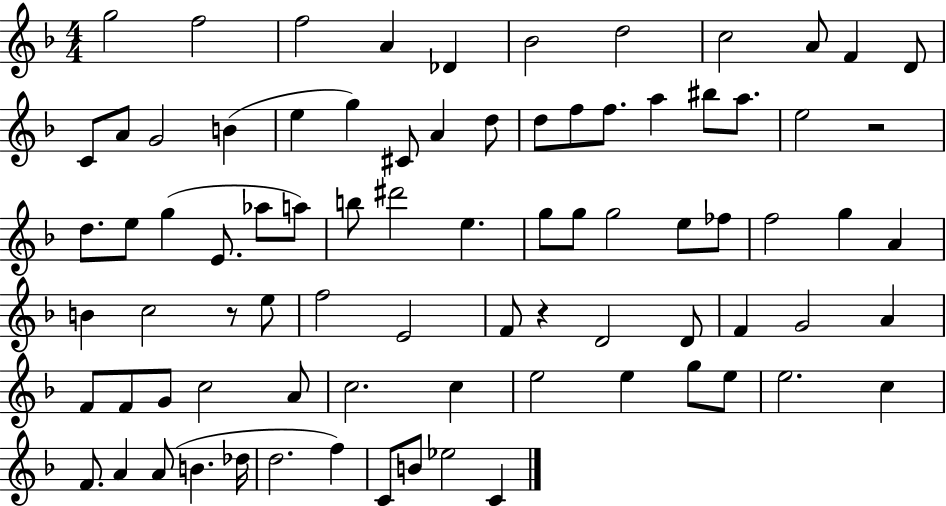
{
  \clef treble
  \numericTimeSignature
  \time 4/4
  \key f \major
  g''2 f''2 | f''2 a'4 des'4 | bes'2 d''2 | c''2 a'8 f'4 d'8 | \break c'8 a'8 g'2 b'4( | e''4 g''4) cis'8 a'4 d''8 | d''8 f''8 f''8. a''4 bis''8 a''8. | e''2 r2 | \break d''8. e''8 g''4( e'8. aes''8 a''8) | b''8 dis'''2 e''4. | g''8 g''8 g''2 e''8 fes''8 | f''2 g''4 a'4 | \break b'4 c''2 r8 e''8 | f''2 e'2 | f'8 r4 d'2 d'8 | f'4 g'2 a'4 | \break f'8 f'8 g'8 c''2 a'8 | c''2. c''4 | e''2 e''4 g''8 e''8 | e''2. c''4 | \break f'8. a'4 a'8( b'4. des''16 | d''2. f''4) | c'8 b'8 ees''2 c'4 | \bar "|."
}